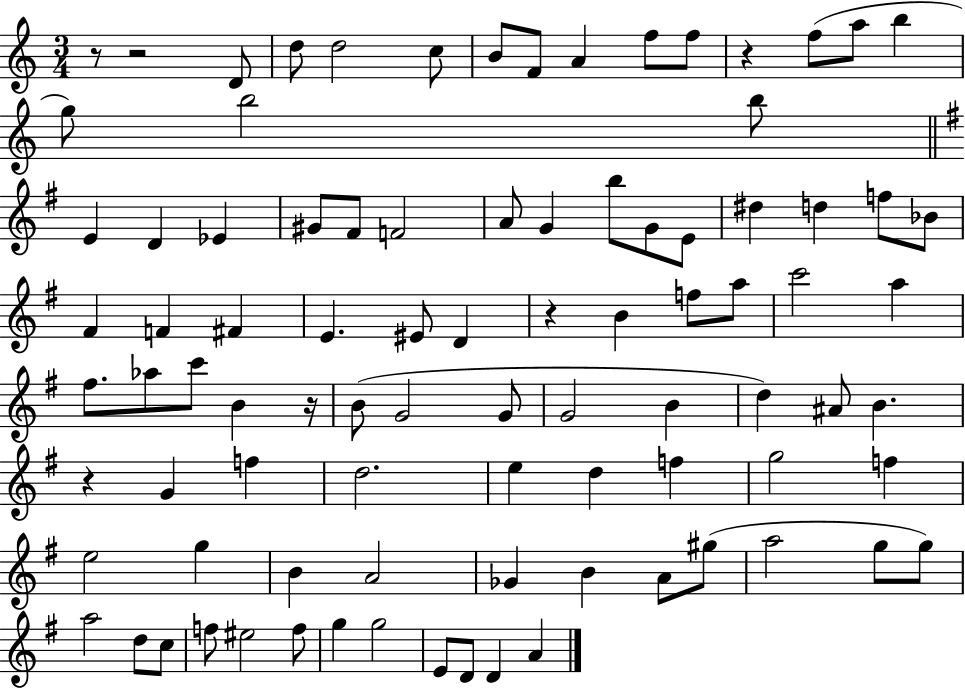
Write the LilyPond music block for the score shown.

{
  \clef treble
  \numericTimeSignature
  \time 3/4
  \key c \major
  r8 r2 d'8 | d''8 d''2 c''8 | b'8 f'8 a'4 f''8 f''8 | r4 f''8( a''8 b''4 | \break g''8) b''2 b''8 | \bar "||" \break \key g \major e'4 d'4 ees'4 | gis'8 fis'8 f'2 | a'8 g'4 b''8 g'8 e'8 | dis''4 d''4 f''8 bes'8 | \break fis'4 f'4 fis'4 | e'4. eis'8 d'4 | r4 b'4 f''8 a''8 | c'''2 a''4 | \break fis''8. aes''8 c'''8 b'4 r16 | b'8( g'2 g'8 | g'2 b'4 | d''4) ais'8 b'4. | \break r4 g'4 f''4 | d''2. | e''4 d''4 f''4 | g''2 f''4 | \break e''2 g''4 | b'4 a'2 | ges'4 b'4 a'8 gis''8( | a''2 g''8 g''8) | \break a''2 d''8 c''8 | f''8 eis''2 f''8 | g''4 g''2 | e'8 d'8 d'4 a'4 | \break \bar "|."
}